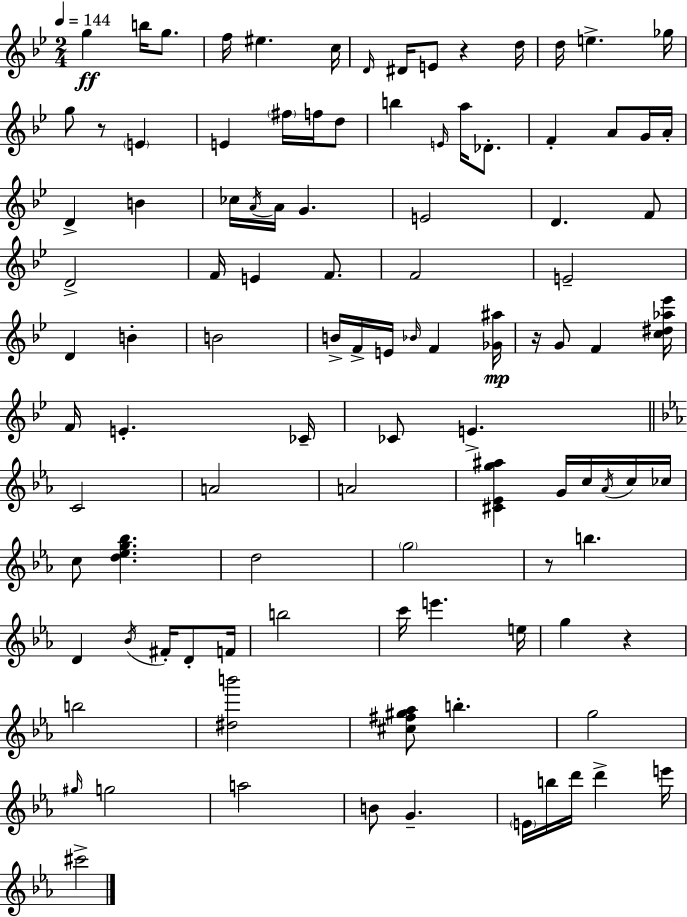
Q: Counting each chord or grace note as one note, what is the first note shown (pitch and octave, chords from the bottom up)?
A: G5